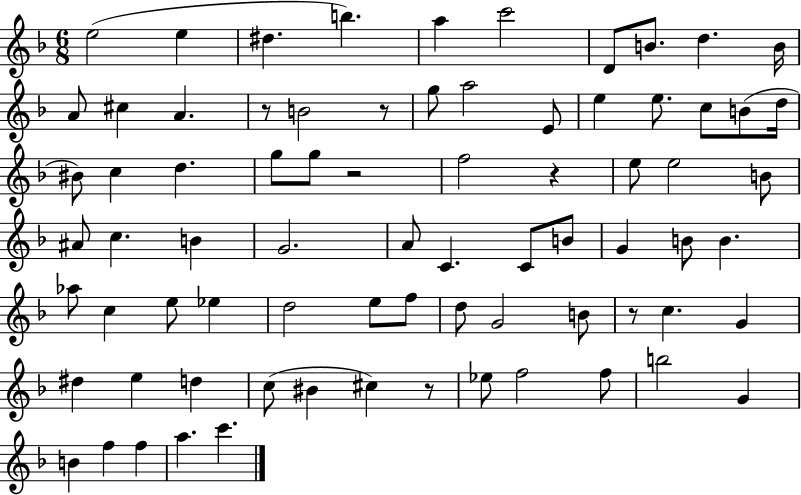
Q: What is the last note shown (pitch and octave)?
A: C6